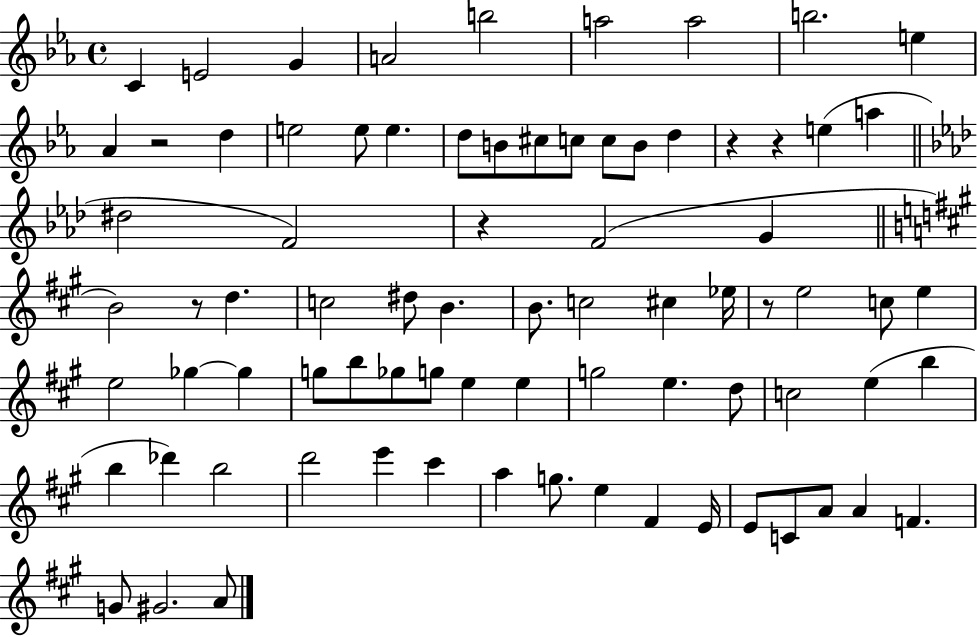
{
  \clef treble
  \time 4/4
  \defaultTimeSignature
  \key ees \major
  c'4 e'2 g'4 | a'2 b''2 | a''2 a''2 | b''2. e''4 | \break aes'4 r2 d''4 | e''2 e''8 e''4. | d''8 b'8 cis''8 c''8 c''8 b'8 d''4 | r4 r4 e''4( a''4 | \break \bar "||" \break \key aes \major dis''2 f'2) | r4 f'2( g'4 | \bar "||" \break \key a \major b'2) r8 d''4. | c''2 dis''8 b'4. | b'8. c''2 cis''4 ees''16 | r8 e''2 c''8 e''4 | \break e''2 ges''4~ ges''4 | g''8 b''8 ges''8 g''8 e''4 e''4 | g''2 e''4. d''8 | c''2 e''4( b''4 | \break b''4 des'''4) b''2 | d'''2 e'''4 cis'''4 | a''4 g''8. e''4 fis'4 e'16 | e'8 c'8 a'8 a'4 f'4. | \break g'8 gis'2. a'8 | \bar "|."
}